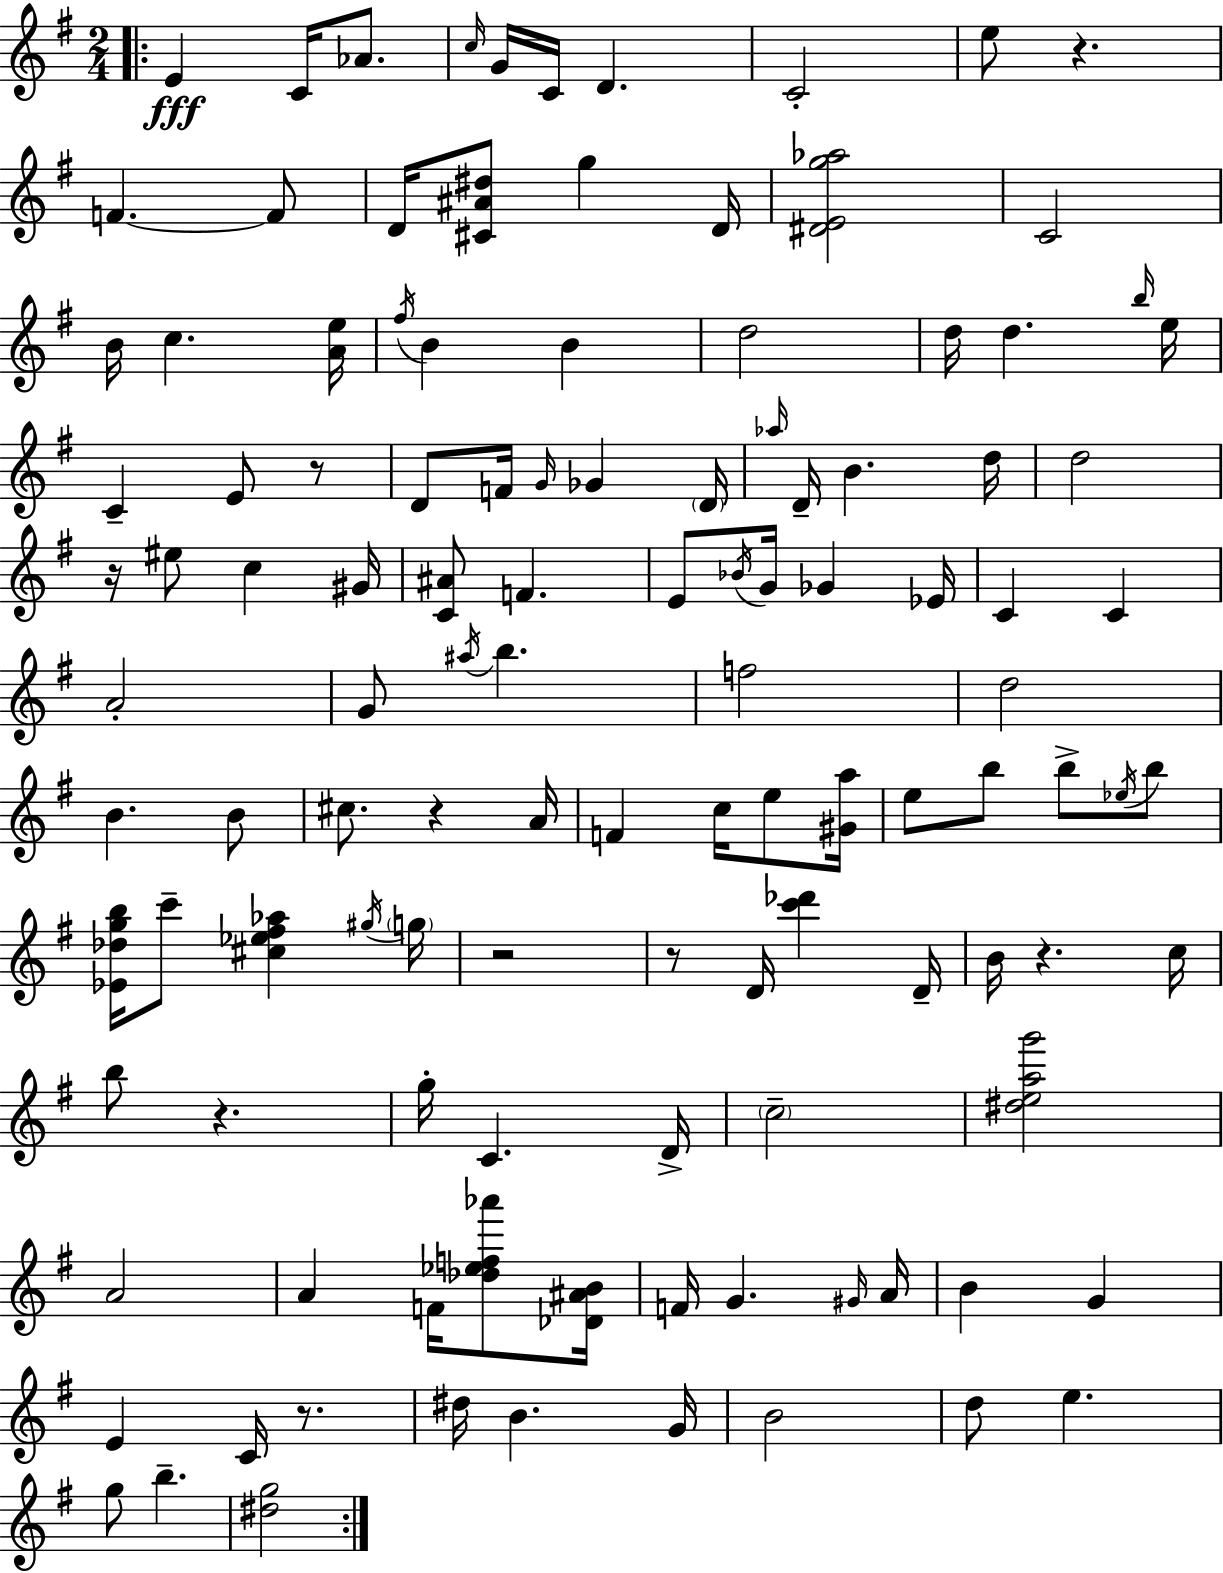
X:1
T:
M:2/4
L:1/8
K:G
|: !fff!E2 C/2 _A3/2 | {c/2} G/2 C/2 D3 | .C4 | e z3 |
=F3- =F | D/2 [^C^A^d] g2 =D/2 | [^DEg_a]4 | C4 |
B/2 c3 [Ae]/2 | {/f/2} B2 B2 | d4 | d/2 d3 {b/2} e/2 |
!tenuto!C2 E z | D =F/2 {G/2} _G2 D/2 | {_a/2} !tenuto!D/2 B3 d/2 | d4 |
z/2 ^e c2 ^G/2 | [C^A] =F3 | E {/_B/2} G/2 _G2 _E/2 | C2 C2 |
.A4 | G {/^a/2} b3 | =f4 | d4 |
B3 B | ^c3/2 z2 A/2 | =F2 c/2 e [^Ga]/2 | e b !accent!b {/_e/2} b |
[_E_dgb]/2 !tenuto!c' [^c_ef_a]2 {/^g/2} =g/2 | z4 | z D/2 [c'_d']2 !tenuto!=D/2 | B/2 z3 c/2 |
b z3 | .g/2 C3 !accent!D/2 | !tenuto!c4 | [^deag']4 |
A4 | A2 =F/2 [_d_e=f_a'] [_D^AB]/2 | =F/2 G3 {^G/2} A/2 | B2 G2 |
E2 C/2 z3/2 | ^d/2 B3 G/2 | B4 | d e3 |
g !tenuto!b3 | [^dg]4 :|